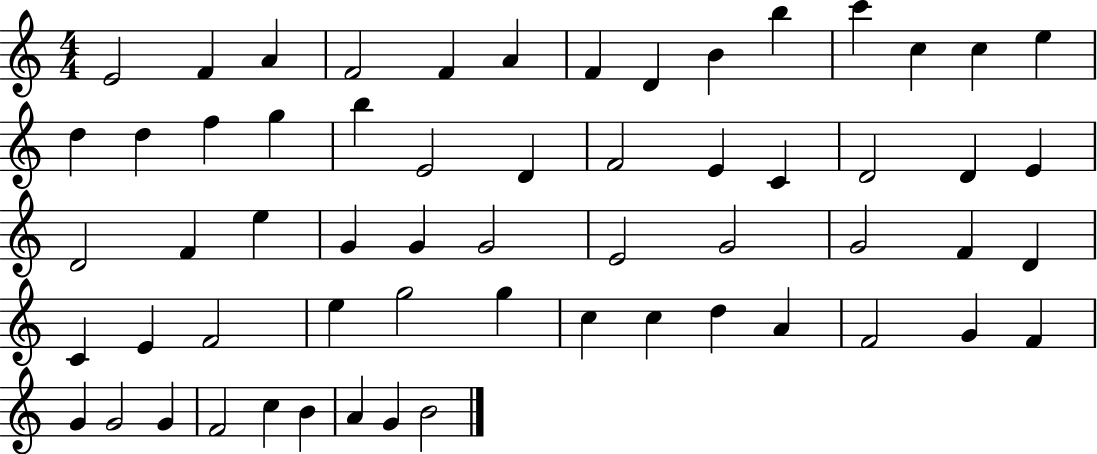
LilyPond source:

{
  \clef treble
  \numericTimeSignature
  \time 4/4
  \key c \major
  e'2 f'4 a'4 | f'2 f'4 a'4 | f'4 d'4 b'4 b''4 | c'''4 c''4 c''4 e''4 | \break d''4 d''4 f''4 g''4 | b''4 e'2 d'4 | f'2 e'4 c'4 | d'2 d'4 e'4 | \break d'2 f'4 e''4 | g'4 g'4 g'2 | e'2 g'2 | g'2 f'4 d'4 | \break c'4 e'4 f'2 | e''4 g''2 g''4 | c''4 c''4 d''4 a'4 | f'2 g'4 f'4 | \break g'4 g'2 g'4 | f'2 c''4 b'4 | a'4 g'4 b'2 | \bar "|."
}